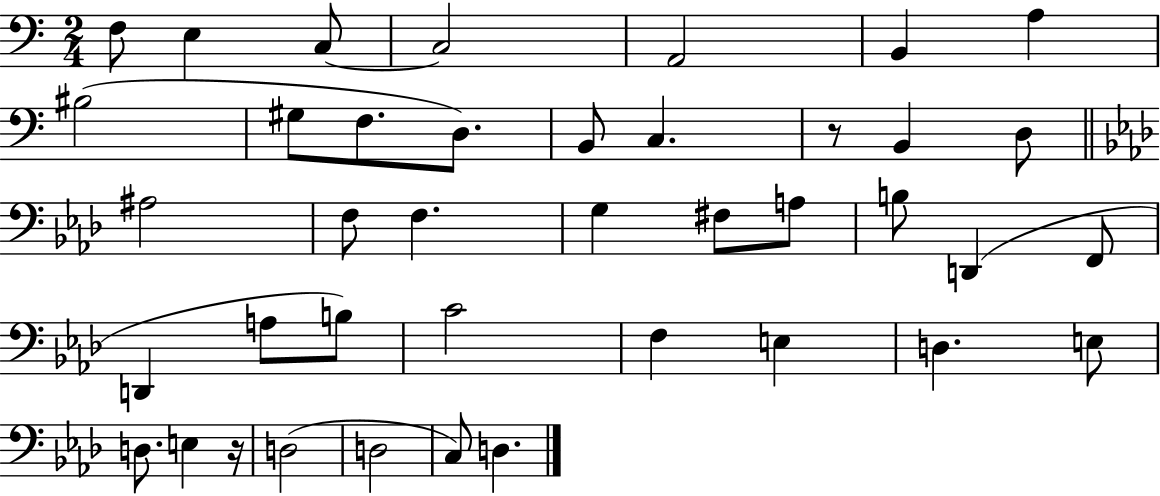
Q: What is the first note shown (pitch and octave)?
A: F3